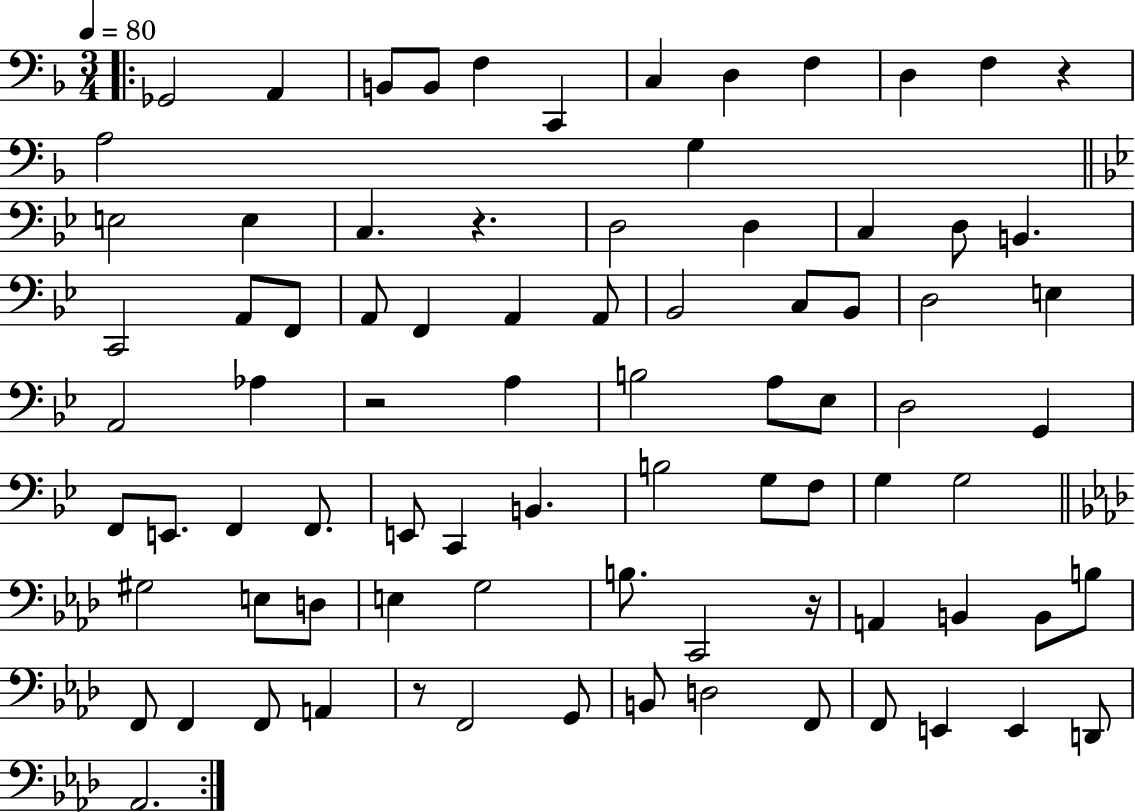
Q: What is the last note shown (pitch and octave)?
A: Ab2